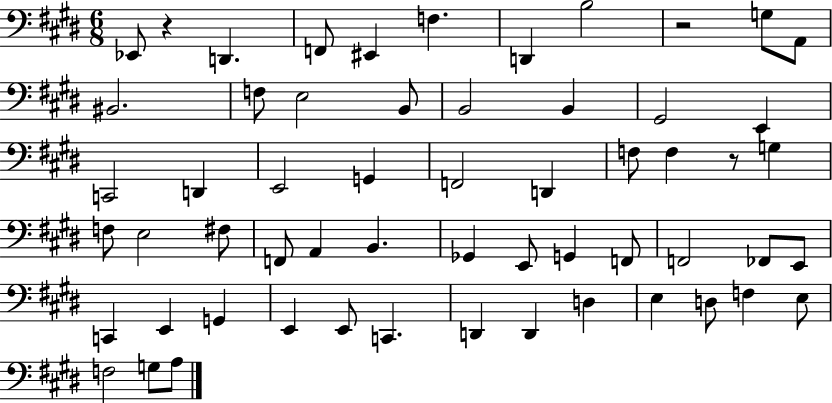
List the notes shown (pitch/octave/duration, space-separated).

Eb2/e R/q D2/q. F2/e E#2/q F3/q. D2/q B3/h R/h G3/e A2/e B#2/h. F3/e E3/h B2/e B2/h B2/q G#2/h E2/q C2/h D2/q E2/h G2/q F2/h D2/q F3/e F3/q R/e G3/q F3/e E3/h F#3/e F2/e A2/q B2/q. Gb2/q E2/e G2/q F2/e F2/h Fb2/e E2/e C2/q E2/q G2/q E2/q E2/e C2/q. D2/q D2/q D3/q E3/q D3/e F3/q E3/e F3/h G3/e A3/e